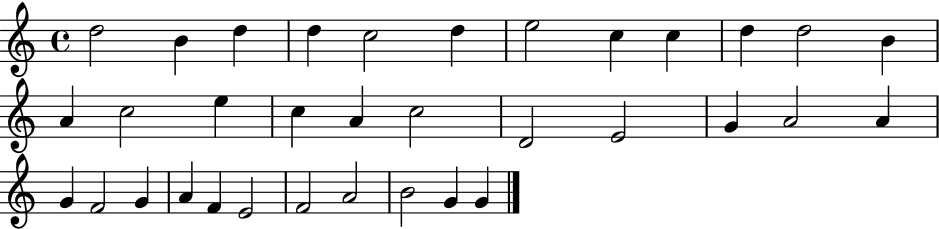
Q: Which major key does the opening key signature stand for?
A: C major